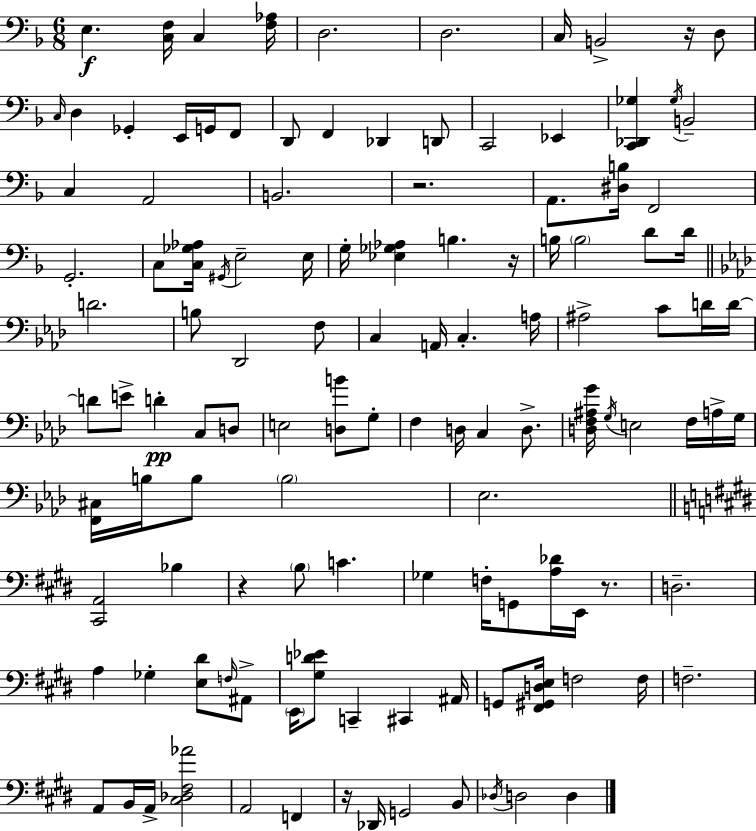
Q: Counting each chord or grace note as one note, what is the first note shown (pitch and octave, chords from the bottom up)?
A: E3